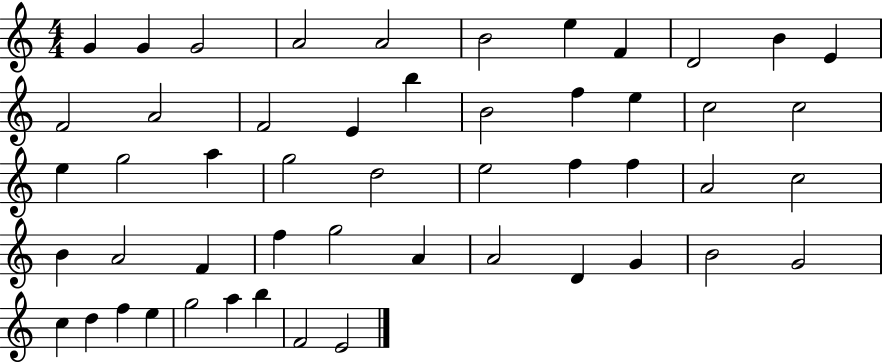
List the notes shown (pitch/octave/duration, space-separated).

G4/q G4/q G4/h A4/h A4/h B4/h E5/q F4/q D4/h B4/q E4/q F4/h A4/h F4/h E4/q B5/q B4/h F5/q E5/q C5/h C5/h E5/q G5/h A5/q G5/h D5/h E5/h F5/q F5/q A4/h C5/h B4/q A4/h F4/q F5/q G5/h A4/q A4/h D4/q G4/q B4/h G4/h C5/q D5/q F5/q E5/q G5/h A5/q B5/q F4/h E4/h